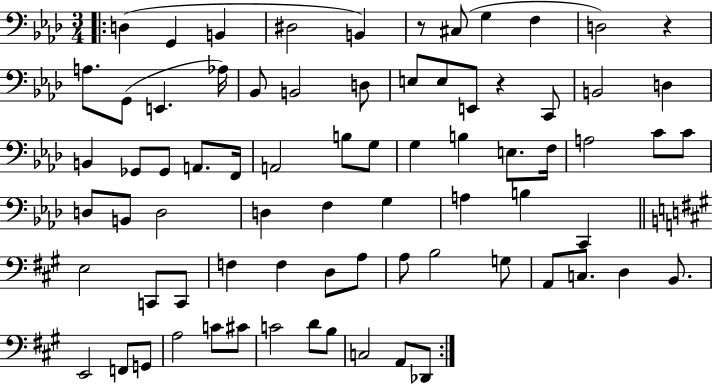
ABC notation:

X:1
T:
M:3/4
L:1/8
K:Ab clef=bass
|: (=D,2 G,,2 =B,,2 | ^D,4 =B,,2) | z (^C, G,2 F,2 | =D,4) z2 |
=A,3/2 (G,, =E,,3 _A,/2) | B,, =B,,4 =D, | =E, =E, =E,, z2 C,, | =B,,4 =D,2 |
=B,,2 _G,, _G,, =A,,3/2 F,,/2 | =A,,4 =B, G, | G,2 =B,2 =E,3/2 F,/2 | =A,4 C C |
=D, =B,, =D,4 | =D,2 F,2 G,2 | =A,2 =B,2 C,,2 ||
K:A clef=bass
E,4 =C,, =C,, | =F,2 =F,2 D, A, | A, B,4 =G, | A,, =C,3/2 D,2 B,,3/2 |
E,,4 =F,, =G,, | A,4 =C ^C | =C4 D B, | =C,4 A,, _D,, :|